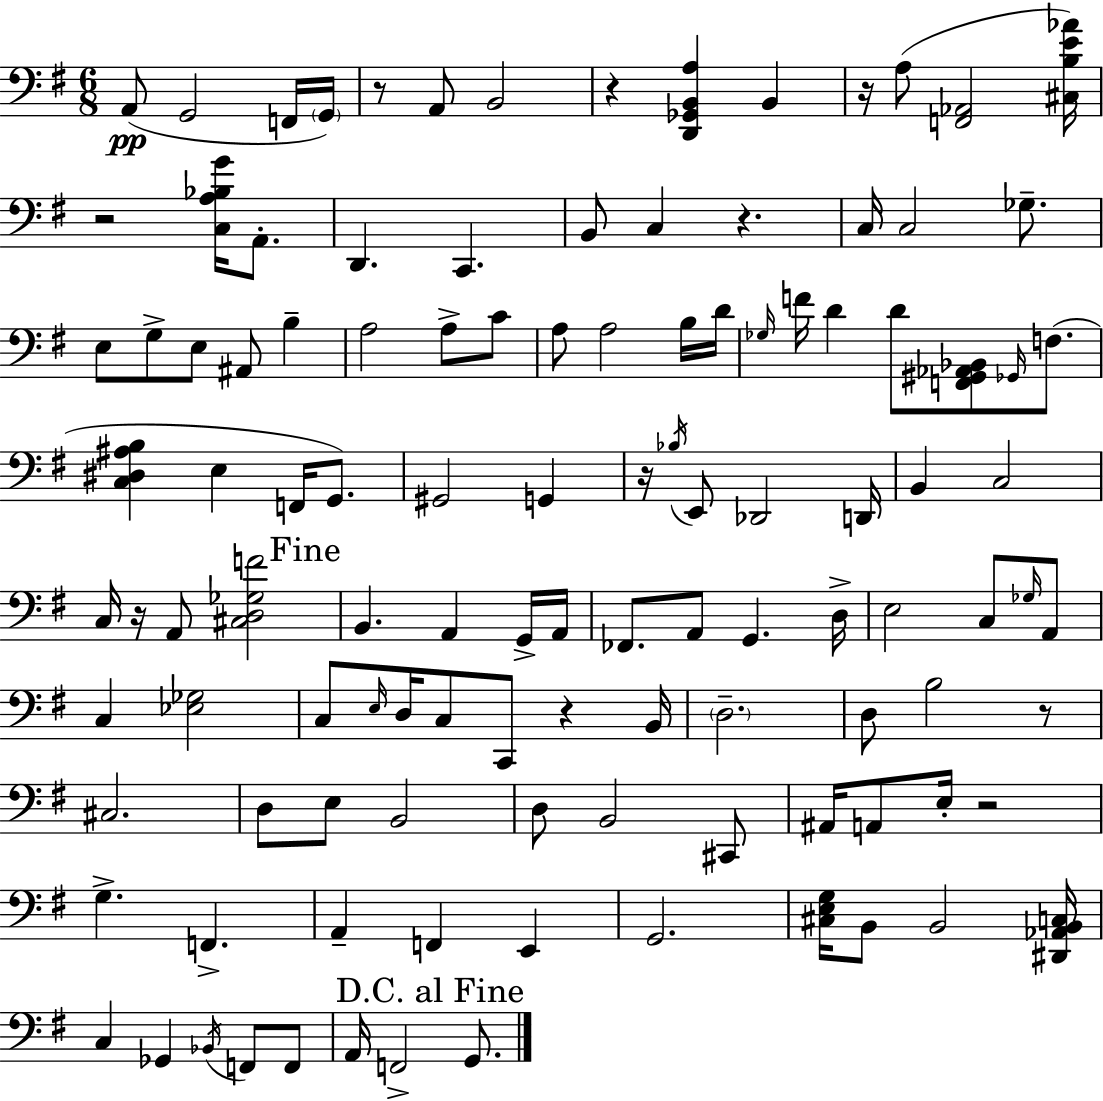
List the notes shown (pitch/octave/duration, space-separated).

A2/e G2/h F2/s G2/s R/e A2/e B2/h R/q [D2,Gb2,B2,A3]/q B2/q R/s A3/e [F2,Ab2]/h [C#3,B3,E4,Ab4]/s R/h [C3,A3,Bb3,G4]/s A2/e. D2/q. C2/q. B2/e C3/q R/q. C3/s C3/h Gb3/e. E3/e G3/e E3/e A#2/e B3/q A3/h A3/e C4/e A3/e A3/h B3/s D4/s {Gb3/s} F4/s D4/q D4/e [F2,G#2,Ab2,Bb2]/e {Gb2/s} F3/e. [C3,D#3,A#3,B3]/q E3/q F2/s G2/e. G#2/h G2/q R/s {Bb3/s} E2/e Db2/h D2/s B2/q C3/h C3/s R/s A2/e [C#3,D3,Gb3,F4]/h B2/q. A2/q G2/s A2/s Fb2/e. A2/e G2/q. D3/s E3/h C3/e {Gb3/s} A2/e C3/q [Eb3,Gb3]/h C3/e {E3/s} D3/s C3/e C2/e R/q B2/s D3/h. D3/e B3/h R/e C#3/h. D3/e E3/e B2/h D3/e B2/h C#2/e A#2/s A2/e E3/s R/h G3/q. F2/q. A2/q F2/q E2/q G2/h. [C#3,E3,G3]/s B2/e B2/h [D#2,Ab2,B2,C3]/s C3/q Gb2/q {Bb2/s} F2/e F2/e A2/s F2/h G2/e.